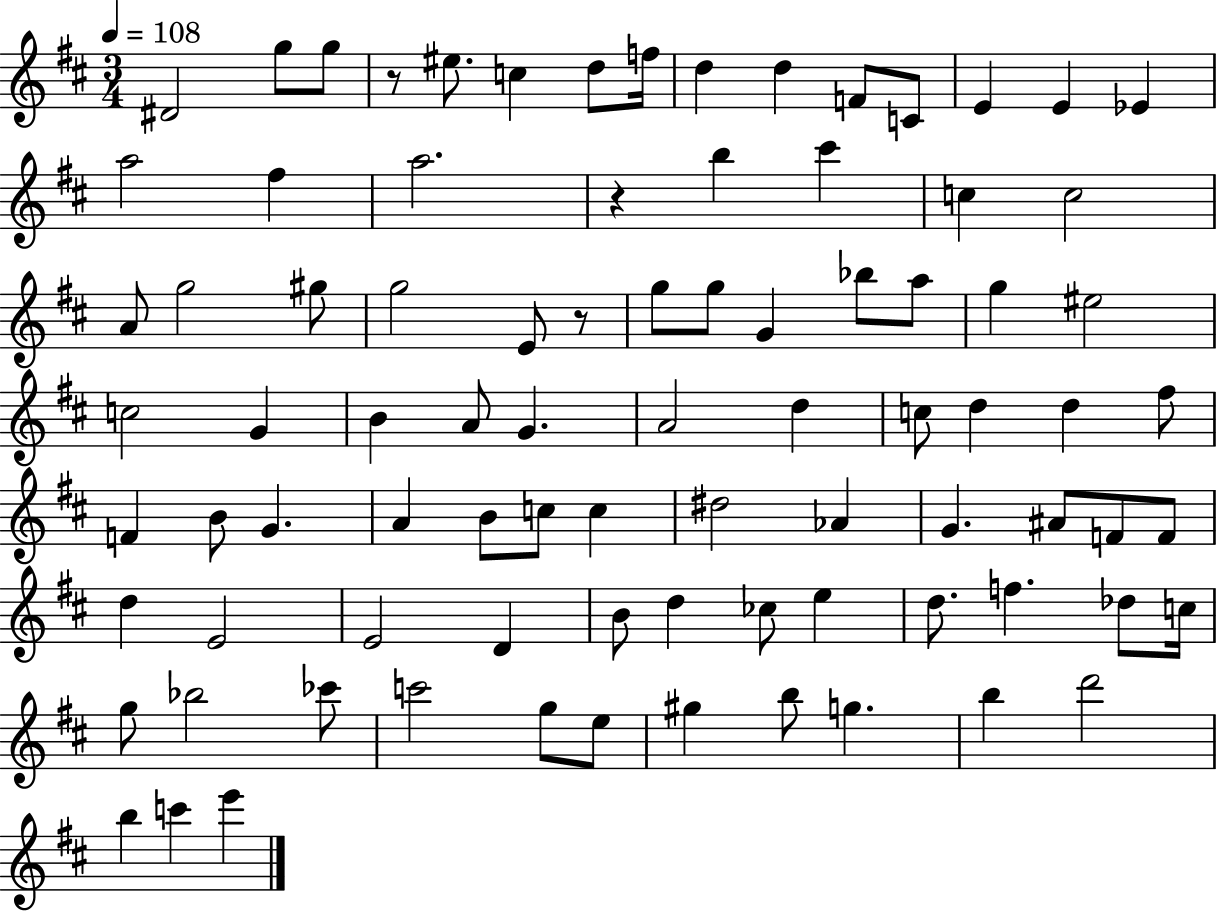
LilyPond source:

{
  \clef treble
  \numericTimeSignature
  \time 3/4
  \key d \major
  \tempo 4 = 108
  dis'2 g''8 g''8 | r8 eis''8. c''4 d''8 f''16 | d''4 d''4 f'8 c'8 | e'4 e'4 ees'4 | \break a''2 fis''4 | a''2. | r4 b''4 cis'''4 | c''4 c''2 | \break a'8 g''2 gis''8 | g''2 e'8 r8 | g''8 g''8 g'4 bes''8 a''8 | g''4 eis''2 | \break c''2 g'4 | b'4 a'8 g'4. | a'2 d''4 | c''8 d''4 d''4 fis''8 | \break f'4 b'8 g'4. | a'4 b'8 c''8 c''4 | dis''2 aes'4 | g'4. ais'8 f'8 f'8 | \break d''4 e'2 | e'2 d'4 | b'8 d''4 ces''8 e''4 | d''8. f''4. des''8 c''16 | \break g''8 bes''2 ces'''8 | c'''2 g''8 e''8 | gis''4 b''8 g''4. | b''4 d'''2 | \break b''4 c'''4 e'''4 | \bar "|."
}